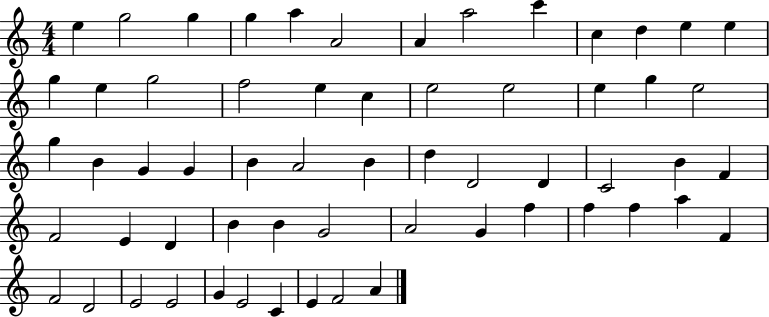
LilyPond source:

{
  \clef treble
  \numericTimeSignature
  \time 4/4
  \key c \major
  e''4 g''2 g''4 | g''4 a''4 a'2 | a'4 a''2 c'''4 | c''4 d''4 e''4 e''4 | \break g''4 e''4 g''2 | f''2 e''4 c''4 | e''2 e''2 | e''4 g''4 e''2 | \break g''4 b'4 g'4 g'4 | b'4 a'2 b'4 | d''4 d'2 d'4 | c'2 b'4 f'4 | \break f'2 e'4 d'4 | b'4 b'4 g'2 | a'2 g'4 f''4 | f''4 f''4 a''4 f'4 | \break f'2 d'2 | e'2 e'2 | g'4 e'2 c'4 | e'4 f'2 a'4 | \break \bar "|."
}